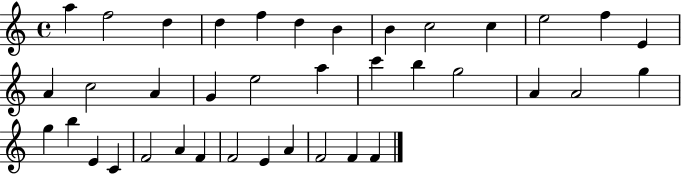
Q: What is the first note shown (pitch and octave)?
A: A5